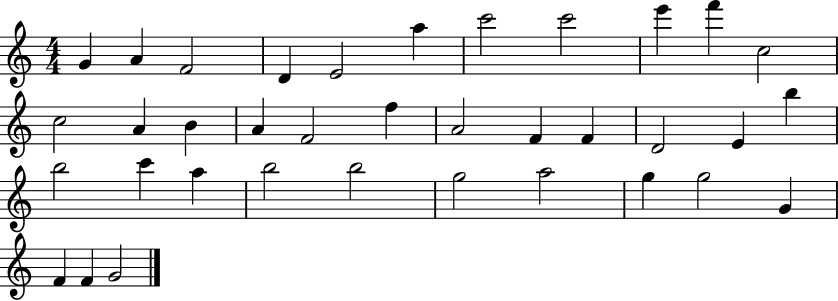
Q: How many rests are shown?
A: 0